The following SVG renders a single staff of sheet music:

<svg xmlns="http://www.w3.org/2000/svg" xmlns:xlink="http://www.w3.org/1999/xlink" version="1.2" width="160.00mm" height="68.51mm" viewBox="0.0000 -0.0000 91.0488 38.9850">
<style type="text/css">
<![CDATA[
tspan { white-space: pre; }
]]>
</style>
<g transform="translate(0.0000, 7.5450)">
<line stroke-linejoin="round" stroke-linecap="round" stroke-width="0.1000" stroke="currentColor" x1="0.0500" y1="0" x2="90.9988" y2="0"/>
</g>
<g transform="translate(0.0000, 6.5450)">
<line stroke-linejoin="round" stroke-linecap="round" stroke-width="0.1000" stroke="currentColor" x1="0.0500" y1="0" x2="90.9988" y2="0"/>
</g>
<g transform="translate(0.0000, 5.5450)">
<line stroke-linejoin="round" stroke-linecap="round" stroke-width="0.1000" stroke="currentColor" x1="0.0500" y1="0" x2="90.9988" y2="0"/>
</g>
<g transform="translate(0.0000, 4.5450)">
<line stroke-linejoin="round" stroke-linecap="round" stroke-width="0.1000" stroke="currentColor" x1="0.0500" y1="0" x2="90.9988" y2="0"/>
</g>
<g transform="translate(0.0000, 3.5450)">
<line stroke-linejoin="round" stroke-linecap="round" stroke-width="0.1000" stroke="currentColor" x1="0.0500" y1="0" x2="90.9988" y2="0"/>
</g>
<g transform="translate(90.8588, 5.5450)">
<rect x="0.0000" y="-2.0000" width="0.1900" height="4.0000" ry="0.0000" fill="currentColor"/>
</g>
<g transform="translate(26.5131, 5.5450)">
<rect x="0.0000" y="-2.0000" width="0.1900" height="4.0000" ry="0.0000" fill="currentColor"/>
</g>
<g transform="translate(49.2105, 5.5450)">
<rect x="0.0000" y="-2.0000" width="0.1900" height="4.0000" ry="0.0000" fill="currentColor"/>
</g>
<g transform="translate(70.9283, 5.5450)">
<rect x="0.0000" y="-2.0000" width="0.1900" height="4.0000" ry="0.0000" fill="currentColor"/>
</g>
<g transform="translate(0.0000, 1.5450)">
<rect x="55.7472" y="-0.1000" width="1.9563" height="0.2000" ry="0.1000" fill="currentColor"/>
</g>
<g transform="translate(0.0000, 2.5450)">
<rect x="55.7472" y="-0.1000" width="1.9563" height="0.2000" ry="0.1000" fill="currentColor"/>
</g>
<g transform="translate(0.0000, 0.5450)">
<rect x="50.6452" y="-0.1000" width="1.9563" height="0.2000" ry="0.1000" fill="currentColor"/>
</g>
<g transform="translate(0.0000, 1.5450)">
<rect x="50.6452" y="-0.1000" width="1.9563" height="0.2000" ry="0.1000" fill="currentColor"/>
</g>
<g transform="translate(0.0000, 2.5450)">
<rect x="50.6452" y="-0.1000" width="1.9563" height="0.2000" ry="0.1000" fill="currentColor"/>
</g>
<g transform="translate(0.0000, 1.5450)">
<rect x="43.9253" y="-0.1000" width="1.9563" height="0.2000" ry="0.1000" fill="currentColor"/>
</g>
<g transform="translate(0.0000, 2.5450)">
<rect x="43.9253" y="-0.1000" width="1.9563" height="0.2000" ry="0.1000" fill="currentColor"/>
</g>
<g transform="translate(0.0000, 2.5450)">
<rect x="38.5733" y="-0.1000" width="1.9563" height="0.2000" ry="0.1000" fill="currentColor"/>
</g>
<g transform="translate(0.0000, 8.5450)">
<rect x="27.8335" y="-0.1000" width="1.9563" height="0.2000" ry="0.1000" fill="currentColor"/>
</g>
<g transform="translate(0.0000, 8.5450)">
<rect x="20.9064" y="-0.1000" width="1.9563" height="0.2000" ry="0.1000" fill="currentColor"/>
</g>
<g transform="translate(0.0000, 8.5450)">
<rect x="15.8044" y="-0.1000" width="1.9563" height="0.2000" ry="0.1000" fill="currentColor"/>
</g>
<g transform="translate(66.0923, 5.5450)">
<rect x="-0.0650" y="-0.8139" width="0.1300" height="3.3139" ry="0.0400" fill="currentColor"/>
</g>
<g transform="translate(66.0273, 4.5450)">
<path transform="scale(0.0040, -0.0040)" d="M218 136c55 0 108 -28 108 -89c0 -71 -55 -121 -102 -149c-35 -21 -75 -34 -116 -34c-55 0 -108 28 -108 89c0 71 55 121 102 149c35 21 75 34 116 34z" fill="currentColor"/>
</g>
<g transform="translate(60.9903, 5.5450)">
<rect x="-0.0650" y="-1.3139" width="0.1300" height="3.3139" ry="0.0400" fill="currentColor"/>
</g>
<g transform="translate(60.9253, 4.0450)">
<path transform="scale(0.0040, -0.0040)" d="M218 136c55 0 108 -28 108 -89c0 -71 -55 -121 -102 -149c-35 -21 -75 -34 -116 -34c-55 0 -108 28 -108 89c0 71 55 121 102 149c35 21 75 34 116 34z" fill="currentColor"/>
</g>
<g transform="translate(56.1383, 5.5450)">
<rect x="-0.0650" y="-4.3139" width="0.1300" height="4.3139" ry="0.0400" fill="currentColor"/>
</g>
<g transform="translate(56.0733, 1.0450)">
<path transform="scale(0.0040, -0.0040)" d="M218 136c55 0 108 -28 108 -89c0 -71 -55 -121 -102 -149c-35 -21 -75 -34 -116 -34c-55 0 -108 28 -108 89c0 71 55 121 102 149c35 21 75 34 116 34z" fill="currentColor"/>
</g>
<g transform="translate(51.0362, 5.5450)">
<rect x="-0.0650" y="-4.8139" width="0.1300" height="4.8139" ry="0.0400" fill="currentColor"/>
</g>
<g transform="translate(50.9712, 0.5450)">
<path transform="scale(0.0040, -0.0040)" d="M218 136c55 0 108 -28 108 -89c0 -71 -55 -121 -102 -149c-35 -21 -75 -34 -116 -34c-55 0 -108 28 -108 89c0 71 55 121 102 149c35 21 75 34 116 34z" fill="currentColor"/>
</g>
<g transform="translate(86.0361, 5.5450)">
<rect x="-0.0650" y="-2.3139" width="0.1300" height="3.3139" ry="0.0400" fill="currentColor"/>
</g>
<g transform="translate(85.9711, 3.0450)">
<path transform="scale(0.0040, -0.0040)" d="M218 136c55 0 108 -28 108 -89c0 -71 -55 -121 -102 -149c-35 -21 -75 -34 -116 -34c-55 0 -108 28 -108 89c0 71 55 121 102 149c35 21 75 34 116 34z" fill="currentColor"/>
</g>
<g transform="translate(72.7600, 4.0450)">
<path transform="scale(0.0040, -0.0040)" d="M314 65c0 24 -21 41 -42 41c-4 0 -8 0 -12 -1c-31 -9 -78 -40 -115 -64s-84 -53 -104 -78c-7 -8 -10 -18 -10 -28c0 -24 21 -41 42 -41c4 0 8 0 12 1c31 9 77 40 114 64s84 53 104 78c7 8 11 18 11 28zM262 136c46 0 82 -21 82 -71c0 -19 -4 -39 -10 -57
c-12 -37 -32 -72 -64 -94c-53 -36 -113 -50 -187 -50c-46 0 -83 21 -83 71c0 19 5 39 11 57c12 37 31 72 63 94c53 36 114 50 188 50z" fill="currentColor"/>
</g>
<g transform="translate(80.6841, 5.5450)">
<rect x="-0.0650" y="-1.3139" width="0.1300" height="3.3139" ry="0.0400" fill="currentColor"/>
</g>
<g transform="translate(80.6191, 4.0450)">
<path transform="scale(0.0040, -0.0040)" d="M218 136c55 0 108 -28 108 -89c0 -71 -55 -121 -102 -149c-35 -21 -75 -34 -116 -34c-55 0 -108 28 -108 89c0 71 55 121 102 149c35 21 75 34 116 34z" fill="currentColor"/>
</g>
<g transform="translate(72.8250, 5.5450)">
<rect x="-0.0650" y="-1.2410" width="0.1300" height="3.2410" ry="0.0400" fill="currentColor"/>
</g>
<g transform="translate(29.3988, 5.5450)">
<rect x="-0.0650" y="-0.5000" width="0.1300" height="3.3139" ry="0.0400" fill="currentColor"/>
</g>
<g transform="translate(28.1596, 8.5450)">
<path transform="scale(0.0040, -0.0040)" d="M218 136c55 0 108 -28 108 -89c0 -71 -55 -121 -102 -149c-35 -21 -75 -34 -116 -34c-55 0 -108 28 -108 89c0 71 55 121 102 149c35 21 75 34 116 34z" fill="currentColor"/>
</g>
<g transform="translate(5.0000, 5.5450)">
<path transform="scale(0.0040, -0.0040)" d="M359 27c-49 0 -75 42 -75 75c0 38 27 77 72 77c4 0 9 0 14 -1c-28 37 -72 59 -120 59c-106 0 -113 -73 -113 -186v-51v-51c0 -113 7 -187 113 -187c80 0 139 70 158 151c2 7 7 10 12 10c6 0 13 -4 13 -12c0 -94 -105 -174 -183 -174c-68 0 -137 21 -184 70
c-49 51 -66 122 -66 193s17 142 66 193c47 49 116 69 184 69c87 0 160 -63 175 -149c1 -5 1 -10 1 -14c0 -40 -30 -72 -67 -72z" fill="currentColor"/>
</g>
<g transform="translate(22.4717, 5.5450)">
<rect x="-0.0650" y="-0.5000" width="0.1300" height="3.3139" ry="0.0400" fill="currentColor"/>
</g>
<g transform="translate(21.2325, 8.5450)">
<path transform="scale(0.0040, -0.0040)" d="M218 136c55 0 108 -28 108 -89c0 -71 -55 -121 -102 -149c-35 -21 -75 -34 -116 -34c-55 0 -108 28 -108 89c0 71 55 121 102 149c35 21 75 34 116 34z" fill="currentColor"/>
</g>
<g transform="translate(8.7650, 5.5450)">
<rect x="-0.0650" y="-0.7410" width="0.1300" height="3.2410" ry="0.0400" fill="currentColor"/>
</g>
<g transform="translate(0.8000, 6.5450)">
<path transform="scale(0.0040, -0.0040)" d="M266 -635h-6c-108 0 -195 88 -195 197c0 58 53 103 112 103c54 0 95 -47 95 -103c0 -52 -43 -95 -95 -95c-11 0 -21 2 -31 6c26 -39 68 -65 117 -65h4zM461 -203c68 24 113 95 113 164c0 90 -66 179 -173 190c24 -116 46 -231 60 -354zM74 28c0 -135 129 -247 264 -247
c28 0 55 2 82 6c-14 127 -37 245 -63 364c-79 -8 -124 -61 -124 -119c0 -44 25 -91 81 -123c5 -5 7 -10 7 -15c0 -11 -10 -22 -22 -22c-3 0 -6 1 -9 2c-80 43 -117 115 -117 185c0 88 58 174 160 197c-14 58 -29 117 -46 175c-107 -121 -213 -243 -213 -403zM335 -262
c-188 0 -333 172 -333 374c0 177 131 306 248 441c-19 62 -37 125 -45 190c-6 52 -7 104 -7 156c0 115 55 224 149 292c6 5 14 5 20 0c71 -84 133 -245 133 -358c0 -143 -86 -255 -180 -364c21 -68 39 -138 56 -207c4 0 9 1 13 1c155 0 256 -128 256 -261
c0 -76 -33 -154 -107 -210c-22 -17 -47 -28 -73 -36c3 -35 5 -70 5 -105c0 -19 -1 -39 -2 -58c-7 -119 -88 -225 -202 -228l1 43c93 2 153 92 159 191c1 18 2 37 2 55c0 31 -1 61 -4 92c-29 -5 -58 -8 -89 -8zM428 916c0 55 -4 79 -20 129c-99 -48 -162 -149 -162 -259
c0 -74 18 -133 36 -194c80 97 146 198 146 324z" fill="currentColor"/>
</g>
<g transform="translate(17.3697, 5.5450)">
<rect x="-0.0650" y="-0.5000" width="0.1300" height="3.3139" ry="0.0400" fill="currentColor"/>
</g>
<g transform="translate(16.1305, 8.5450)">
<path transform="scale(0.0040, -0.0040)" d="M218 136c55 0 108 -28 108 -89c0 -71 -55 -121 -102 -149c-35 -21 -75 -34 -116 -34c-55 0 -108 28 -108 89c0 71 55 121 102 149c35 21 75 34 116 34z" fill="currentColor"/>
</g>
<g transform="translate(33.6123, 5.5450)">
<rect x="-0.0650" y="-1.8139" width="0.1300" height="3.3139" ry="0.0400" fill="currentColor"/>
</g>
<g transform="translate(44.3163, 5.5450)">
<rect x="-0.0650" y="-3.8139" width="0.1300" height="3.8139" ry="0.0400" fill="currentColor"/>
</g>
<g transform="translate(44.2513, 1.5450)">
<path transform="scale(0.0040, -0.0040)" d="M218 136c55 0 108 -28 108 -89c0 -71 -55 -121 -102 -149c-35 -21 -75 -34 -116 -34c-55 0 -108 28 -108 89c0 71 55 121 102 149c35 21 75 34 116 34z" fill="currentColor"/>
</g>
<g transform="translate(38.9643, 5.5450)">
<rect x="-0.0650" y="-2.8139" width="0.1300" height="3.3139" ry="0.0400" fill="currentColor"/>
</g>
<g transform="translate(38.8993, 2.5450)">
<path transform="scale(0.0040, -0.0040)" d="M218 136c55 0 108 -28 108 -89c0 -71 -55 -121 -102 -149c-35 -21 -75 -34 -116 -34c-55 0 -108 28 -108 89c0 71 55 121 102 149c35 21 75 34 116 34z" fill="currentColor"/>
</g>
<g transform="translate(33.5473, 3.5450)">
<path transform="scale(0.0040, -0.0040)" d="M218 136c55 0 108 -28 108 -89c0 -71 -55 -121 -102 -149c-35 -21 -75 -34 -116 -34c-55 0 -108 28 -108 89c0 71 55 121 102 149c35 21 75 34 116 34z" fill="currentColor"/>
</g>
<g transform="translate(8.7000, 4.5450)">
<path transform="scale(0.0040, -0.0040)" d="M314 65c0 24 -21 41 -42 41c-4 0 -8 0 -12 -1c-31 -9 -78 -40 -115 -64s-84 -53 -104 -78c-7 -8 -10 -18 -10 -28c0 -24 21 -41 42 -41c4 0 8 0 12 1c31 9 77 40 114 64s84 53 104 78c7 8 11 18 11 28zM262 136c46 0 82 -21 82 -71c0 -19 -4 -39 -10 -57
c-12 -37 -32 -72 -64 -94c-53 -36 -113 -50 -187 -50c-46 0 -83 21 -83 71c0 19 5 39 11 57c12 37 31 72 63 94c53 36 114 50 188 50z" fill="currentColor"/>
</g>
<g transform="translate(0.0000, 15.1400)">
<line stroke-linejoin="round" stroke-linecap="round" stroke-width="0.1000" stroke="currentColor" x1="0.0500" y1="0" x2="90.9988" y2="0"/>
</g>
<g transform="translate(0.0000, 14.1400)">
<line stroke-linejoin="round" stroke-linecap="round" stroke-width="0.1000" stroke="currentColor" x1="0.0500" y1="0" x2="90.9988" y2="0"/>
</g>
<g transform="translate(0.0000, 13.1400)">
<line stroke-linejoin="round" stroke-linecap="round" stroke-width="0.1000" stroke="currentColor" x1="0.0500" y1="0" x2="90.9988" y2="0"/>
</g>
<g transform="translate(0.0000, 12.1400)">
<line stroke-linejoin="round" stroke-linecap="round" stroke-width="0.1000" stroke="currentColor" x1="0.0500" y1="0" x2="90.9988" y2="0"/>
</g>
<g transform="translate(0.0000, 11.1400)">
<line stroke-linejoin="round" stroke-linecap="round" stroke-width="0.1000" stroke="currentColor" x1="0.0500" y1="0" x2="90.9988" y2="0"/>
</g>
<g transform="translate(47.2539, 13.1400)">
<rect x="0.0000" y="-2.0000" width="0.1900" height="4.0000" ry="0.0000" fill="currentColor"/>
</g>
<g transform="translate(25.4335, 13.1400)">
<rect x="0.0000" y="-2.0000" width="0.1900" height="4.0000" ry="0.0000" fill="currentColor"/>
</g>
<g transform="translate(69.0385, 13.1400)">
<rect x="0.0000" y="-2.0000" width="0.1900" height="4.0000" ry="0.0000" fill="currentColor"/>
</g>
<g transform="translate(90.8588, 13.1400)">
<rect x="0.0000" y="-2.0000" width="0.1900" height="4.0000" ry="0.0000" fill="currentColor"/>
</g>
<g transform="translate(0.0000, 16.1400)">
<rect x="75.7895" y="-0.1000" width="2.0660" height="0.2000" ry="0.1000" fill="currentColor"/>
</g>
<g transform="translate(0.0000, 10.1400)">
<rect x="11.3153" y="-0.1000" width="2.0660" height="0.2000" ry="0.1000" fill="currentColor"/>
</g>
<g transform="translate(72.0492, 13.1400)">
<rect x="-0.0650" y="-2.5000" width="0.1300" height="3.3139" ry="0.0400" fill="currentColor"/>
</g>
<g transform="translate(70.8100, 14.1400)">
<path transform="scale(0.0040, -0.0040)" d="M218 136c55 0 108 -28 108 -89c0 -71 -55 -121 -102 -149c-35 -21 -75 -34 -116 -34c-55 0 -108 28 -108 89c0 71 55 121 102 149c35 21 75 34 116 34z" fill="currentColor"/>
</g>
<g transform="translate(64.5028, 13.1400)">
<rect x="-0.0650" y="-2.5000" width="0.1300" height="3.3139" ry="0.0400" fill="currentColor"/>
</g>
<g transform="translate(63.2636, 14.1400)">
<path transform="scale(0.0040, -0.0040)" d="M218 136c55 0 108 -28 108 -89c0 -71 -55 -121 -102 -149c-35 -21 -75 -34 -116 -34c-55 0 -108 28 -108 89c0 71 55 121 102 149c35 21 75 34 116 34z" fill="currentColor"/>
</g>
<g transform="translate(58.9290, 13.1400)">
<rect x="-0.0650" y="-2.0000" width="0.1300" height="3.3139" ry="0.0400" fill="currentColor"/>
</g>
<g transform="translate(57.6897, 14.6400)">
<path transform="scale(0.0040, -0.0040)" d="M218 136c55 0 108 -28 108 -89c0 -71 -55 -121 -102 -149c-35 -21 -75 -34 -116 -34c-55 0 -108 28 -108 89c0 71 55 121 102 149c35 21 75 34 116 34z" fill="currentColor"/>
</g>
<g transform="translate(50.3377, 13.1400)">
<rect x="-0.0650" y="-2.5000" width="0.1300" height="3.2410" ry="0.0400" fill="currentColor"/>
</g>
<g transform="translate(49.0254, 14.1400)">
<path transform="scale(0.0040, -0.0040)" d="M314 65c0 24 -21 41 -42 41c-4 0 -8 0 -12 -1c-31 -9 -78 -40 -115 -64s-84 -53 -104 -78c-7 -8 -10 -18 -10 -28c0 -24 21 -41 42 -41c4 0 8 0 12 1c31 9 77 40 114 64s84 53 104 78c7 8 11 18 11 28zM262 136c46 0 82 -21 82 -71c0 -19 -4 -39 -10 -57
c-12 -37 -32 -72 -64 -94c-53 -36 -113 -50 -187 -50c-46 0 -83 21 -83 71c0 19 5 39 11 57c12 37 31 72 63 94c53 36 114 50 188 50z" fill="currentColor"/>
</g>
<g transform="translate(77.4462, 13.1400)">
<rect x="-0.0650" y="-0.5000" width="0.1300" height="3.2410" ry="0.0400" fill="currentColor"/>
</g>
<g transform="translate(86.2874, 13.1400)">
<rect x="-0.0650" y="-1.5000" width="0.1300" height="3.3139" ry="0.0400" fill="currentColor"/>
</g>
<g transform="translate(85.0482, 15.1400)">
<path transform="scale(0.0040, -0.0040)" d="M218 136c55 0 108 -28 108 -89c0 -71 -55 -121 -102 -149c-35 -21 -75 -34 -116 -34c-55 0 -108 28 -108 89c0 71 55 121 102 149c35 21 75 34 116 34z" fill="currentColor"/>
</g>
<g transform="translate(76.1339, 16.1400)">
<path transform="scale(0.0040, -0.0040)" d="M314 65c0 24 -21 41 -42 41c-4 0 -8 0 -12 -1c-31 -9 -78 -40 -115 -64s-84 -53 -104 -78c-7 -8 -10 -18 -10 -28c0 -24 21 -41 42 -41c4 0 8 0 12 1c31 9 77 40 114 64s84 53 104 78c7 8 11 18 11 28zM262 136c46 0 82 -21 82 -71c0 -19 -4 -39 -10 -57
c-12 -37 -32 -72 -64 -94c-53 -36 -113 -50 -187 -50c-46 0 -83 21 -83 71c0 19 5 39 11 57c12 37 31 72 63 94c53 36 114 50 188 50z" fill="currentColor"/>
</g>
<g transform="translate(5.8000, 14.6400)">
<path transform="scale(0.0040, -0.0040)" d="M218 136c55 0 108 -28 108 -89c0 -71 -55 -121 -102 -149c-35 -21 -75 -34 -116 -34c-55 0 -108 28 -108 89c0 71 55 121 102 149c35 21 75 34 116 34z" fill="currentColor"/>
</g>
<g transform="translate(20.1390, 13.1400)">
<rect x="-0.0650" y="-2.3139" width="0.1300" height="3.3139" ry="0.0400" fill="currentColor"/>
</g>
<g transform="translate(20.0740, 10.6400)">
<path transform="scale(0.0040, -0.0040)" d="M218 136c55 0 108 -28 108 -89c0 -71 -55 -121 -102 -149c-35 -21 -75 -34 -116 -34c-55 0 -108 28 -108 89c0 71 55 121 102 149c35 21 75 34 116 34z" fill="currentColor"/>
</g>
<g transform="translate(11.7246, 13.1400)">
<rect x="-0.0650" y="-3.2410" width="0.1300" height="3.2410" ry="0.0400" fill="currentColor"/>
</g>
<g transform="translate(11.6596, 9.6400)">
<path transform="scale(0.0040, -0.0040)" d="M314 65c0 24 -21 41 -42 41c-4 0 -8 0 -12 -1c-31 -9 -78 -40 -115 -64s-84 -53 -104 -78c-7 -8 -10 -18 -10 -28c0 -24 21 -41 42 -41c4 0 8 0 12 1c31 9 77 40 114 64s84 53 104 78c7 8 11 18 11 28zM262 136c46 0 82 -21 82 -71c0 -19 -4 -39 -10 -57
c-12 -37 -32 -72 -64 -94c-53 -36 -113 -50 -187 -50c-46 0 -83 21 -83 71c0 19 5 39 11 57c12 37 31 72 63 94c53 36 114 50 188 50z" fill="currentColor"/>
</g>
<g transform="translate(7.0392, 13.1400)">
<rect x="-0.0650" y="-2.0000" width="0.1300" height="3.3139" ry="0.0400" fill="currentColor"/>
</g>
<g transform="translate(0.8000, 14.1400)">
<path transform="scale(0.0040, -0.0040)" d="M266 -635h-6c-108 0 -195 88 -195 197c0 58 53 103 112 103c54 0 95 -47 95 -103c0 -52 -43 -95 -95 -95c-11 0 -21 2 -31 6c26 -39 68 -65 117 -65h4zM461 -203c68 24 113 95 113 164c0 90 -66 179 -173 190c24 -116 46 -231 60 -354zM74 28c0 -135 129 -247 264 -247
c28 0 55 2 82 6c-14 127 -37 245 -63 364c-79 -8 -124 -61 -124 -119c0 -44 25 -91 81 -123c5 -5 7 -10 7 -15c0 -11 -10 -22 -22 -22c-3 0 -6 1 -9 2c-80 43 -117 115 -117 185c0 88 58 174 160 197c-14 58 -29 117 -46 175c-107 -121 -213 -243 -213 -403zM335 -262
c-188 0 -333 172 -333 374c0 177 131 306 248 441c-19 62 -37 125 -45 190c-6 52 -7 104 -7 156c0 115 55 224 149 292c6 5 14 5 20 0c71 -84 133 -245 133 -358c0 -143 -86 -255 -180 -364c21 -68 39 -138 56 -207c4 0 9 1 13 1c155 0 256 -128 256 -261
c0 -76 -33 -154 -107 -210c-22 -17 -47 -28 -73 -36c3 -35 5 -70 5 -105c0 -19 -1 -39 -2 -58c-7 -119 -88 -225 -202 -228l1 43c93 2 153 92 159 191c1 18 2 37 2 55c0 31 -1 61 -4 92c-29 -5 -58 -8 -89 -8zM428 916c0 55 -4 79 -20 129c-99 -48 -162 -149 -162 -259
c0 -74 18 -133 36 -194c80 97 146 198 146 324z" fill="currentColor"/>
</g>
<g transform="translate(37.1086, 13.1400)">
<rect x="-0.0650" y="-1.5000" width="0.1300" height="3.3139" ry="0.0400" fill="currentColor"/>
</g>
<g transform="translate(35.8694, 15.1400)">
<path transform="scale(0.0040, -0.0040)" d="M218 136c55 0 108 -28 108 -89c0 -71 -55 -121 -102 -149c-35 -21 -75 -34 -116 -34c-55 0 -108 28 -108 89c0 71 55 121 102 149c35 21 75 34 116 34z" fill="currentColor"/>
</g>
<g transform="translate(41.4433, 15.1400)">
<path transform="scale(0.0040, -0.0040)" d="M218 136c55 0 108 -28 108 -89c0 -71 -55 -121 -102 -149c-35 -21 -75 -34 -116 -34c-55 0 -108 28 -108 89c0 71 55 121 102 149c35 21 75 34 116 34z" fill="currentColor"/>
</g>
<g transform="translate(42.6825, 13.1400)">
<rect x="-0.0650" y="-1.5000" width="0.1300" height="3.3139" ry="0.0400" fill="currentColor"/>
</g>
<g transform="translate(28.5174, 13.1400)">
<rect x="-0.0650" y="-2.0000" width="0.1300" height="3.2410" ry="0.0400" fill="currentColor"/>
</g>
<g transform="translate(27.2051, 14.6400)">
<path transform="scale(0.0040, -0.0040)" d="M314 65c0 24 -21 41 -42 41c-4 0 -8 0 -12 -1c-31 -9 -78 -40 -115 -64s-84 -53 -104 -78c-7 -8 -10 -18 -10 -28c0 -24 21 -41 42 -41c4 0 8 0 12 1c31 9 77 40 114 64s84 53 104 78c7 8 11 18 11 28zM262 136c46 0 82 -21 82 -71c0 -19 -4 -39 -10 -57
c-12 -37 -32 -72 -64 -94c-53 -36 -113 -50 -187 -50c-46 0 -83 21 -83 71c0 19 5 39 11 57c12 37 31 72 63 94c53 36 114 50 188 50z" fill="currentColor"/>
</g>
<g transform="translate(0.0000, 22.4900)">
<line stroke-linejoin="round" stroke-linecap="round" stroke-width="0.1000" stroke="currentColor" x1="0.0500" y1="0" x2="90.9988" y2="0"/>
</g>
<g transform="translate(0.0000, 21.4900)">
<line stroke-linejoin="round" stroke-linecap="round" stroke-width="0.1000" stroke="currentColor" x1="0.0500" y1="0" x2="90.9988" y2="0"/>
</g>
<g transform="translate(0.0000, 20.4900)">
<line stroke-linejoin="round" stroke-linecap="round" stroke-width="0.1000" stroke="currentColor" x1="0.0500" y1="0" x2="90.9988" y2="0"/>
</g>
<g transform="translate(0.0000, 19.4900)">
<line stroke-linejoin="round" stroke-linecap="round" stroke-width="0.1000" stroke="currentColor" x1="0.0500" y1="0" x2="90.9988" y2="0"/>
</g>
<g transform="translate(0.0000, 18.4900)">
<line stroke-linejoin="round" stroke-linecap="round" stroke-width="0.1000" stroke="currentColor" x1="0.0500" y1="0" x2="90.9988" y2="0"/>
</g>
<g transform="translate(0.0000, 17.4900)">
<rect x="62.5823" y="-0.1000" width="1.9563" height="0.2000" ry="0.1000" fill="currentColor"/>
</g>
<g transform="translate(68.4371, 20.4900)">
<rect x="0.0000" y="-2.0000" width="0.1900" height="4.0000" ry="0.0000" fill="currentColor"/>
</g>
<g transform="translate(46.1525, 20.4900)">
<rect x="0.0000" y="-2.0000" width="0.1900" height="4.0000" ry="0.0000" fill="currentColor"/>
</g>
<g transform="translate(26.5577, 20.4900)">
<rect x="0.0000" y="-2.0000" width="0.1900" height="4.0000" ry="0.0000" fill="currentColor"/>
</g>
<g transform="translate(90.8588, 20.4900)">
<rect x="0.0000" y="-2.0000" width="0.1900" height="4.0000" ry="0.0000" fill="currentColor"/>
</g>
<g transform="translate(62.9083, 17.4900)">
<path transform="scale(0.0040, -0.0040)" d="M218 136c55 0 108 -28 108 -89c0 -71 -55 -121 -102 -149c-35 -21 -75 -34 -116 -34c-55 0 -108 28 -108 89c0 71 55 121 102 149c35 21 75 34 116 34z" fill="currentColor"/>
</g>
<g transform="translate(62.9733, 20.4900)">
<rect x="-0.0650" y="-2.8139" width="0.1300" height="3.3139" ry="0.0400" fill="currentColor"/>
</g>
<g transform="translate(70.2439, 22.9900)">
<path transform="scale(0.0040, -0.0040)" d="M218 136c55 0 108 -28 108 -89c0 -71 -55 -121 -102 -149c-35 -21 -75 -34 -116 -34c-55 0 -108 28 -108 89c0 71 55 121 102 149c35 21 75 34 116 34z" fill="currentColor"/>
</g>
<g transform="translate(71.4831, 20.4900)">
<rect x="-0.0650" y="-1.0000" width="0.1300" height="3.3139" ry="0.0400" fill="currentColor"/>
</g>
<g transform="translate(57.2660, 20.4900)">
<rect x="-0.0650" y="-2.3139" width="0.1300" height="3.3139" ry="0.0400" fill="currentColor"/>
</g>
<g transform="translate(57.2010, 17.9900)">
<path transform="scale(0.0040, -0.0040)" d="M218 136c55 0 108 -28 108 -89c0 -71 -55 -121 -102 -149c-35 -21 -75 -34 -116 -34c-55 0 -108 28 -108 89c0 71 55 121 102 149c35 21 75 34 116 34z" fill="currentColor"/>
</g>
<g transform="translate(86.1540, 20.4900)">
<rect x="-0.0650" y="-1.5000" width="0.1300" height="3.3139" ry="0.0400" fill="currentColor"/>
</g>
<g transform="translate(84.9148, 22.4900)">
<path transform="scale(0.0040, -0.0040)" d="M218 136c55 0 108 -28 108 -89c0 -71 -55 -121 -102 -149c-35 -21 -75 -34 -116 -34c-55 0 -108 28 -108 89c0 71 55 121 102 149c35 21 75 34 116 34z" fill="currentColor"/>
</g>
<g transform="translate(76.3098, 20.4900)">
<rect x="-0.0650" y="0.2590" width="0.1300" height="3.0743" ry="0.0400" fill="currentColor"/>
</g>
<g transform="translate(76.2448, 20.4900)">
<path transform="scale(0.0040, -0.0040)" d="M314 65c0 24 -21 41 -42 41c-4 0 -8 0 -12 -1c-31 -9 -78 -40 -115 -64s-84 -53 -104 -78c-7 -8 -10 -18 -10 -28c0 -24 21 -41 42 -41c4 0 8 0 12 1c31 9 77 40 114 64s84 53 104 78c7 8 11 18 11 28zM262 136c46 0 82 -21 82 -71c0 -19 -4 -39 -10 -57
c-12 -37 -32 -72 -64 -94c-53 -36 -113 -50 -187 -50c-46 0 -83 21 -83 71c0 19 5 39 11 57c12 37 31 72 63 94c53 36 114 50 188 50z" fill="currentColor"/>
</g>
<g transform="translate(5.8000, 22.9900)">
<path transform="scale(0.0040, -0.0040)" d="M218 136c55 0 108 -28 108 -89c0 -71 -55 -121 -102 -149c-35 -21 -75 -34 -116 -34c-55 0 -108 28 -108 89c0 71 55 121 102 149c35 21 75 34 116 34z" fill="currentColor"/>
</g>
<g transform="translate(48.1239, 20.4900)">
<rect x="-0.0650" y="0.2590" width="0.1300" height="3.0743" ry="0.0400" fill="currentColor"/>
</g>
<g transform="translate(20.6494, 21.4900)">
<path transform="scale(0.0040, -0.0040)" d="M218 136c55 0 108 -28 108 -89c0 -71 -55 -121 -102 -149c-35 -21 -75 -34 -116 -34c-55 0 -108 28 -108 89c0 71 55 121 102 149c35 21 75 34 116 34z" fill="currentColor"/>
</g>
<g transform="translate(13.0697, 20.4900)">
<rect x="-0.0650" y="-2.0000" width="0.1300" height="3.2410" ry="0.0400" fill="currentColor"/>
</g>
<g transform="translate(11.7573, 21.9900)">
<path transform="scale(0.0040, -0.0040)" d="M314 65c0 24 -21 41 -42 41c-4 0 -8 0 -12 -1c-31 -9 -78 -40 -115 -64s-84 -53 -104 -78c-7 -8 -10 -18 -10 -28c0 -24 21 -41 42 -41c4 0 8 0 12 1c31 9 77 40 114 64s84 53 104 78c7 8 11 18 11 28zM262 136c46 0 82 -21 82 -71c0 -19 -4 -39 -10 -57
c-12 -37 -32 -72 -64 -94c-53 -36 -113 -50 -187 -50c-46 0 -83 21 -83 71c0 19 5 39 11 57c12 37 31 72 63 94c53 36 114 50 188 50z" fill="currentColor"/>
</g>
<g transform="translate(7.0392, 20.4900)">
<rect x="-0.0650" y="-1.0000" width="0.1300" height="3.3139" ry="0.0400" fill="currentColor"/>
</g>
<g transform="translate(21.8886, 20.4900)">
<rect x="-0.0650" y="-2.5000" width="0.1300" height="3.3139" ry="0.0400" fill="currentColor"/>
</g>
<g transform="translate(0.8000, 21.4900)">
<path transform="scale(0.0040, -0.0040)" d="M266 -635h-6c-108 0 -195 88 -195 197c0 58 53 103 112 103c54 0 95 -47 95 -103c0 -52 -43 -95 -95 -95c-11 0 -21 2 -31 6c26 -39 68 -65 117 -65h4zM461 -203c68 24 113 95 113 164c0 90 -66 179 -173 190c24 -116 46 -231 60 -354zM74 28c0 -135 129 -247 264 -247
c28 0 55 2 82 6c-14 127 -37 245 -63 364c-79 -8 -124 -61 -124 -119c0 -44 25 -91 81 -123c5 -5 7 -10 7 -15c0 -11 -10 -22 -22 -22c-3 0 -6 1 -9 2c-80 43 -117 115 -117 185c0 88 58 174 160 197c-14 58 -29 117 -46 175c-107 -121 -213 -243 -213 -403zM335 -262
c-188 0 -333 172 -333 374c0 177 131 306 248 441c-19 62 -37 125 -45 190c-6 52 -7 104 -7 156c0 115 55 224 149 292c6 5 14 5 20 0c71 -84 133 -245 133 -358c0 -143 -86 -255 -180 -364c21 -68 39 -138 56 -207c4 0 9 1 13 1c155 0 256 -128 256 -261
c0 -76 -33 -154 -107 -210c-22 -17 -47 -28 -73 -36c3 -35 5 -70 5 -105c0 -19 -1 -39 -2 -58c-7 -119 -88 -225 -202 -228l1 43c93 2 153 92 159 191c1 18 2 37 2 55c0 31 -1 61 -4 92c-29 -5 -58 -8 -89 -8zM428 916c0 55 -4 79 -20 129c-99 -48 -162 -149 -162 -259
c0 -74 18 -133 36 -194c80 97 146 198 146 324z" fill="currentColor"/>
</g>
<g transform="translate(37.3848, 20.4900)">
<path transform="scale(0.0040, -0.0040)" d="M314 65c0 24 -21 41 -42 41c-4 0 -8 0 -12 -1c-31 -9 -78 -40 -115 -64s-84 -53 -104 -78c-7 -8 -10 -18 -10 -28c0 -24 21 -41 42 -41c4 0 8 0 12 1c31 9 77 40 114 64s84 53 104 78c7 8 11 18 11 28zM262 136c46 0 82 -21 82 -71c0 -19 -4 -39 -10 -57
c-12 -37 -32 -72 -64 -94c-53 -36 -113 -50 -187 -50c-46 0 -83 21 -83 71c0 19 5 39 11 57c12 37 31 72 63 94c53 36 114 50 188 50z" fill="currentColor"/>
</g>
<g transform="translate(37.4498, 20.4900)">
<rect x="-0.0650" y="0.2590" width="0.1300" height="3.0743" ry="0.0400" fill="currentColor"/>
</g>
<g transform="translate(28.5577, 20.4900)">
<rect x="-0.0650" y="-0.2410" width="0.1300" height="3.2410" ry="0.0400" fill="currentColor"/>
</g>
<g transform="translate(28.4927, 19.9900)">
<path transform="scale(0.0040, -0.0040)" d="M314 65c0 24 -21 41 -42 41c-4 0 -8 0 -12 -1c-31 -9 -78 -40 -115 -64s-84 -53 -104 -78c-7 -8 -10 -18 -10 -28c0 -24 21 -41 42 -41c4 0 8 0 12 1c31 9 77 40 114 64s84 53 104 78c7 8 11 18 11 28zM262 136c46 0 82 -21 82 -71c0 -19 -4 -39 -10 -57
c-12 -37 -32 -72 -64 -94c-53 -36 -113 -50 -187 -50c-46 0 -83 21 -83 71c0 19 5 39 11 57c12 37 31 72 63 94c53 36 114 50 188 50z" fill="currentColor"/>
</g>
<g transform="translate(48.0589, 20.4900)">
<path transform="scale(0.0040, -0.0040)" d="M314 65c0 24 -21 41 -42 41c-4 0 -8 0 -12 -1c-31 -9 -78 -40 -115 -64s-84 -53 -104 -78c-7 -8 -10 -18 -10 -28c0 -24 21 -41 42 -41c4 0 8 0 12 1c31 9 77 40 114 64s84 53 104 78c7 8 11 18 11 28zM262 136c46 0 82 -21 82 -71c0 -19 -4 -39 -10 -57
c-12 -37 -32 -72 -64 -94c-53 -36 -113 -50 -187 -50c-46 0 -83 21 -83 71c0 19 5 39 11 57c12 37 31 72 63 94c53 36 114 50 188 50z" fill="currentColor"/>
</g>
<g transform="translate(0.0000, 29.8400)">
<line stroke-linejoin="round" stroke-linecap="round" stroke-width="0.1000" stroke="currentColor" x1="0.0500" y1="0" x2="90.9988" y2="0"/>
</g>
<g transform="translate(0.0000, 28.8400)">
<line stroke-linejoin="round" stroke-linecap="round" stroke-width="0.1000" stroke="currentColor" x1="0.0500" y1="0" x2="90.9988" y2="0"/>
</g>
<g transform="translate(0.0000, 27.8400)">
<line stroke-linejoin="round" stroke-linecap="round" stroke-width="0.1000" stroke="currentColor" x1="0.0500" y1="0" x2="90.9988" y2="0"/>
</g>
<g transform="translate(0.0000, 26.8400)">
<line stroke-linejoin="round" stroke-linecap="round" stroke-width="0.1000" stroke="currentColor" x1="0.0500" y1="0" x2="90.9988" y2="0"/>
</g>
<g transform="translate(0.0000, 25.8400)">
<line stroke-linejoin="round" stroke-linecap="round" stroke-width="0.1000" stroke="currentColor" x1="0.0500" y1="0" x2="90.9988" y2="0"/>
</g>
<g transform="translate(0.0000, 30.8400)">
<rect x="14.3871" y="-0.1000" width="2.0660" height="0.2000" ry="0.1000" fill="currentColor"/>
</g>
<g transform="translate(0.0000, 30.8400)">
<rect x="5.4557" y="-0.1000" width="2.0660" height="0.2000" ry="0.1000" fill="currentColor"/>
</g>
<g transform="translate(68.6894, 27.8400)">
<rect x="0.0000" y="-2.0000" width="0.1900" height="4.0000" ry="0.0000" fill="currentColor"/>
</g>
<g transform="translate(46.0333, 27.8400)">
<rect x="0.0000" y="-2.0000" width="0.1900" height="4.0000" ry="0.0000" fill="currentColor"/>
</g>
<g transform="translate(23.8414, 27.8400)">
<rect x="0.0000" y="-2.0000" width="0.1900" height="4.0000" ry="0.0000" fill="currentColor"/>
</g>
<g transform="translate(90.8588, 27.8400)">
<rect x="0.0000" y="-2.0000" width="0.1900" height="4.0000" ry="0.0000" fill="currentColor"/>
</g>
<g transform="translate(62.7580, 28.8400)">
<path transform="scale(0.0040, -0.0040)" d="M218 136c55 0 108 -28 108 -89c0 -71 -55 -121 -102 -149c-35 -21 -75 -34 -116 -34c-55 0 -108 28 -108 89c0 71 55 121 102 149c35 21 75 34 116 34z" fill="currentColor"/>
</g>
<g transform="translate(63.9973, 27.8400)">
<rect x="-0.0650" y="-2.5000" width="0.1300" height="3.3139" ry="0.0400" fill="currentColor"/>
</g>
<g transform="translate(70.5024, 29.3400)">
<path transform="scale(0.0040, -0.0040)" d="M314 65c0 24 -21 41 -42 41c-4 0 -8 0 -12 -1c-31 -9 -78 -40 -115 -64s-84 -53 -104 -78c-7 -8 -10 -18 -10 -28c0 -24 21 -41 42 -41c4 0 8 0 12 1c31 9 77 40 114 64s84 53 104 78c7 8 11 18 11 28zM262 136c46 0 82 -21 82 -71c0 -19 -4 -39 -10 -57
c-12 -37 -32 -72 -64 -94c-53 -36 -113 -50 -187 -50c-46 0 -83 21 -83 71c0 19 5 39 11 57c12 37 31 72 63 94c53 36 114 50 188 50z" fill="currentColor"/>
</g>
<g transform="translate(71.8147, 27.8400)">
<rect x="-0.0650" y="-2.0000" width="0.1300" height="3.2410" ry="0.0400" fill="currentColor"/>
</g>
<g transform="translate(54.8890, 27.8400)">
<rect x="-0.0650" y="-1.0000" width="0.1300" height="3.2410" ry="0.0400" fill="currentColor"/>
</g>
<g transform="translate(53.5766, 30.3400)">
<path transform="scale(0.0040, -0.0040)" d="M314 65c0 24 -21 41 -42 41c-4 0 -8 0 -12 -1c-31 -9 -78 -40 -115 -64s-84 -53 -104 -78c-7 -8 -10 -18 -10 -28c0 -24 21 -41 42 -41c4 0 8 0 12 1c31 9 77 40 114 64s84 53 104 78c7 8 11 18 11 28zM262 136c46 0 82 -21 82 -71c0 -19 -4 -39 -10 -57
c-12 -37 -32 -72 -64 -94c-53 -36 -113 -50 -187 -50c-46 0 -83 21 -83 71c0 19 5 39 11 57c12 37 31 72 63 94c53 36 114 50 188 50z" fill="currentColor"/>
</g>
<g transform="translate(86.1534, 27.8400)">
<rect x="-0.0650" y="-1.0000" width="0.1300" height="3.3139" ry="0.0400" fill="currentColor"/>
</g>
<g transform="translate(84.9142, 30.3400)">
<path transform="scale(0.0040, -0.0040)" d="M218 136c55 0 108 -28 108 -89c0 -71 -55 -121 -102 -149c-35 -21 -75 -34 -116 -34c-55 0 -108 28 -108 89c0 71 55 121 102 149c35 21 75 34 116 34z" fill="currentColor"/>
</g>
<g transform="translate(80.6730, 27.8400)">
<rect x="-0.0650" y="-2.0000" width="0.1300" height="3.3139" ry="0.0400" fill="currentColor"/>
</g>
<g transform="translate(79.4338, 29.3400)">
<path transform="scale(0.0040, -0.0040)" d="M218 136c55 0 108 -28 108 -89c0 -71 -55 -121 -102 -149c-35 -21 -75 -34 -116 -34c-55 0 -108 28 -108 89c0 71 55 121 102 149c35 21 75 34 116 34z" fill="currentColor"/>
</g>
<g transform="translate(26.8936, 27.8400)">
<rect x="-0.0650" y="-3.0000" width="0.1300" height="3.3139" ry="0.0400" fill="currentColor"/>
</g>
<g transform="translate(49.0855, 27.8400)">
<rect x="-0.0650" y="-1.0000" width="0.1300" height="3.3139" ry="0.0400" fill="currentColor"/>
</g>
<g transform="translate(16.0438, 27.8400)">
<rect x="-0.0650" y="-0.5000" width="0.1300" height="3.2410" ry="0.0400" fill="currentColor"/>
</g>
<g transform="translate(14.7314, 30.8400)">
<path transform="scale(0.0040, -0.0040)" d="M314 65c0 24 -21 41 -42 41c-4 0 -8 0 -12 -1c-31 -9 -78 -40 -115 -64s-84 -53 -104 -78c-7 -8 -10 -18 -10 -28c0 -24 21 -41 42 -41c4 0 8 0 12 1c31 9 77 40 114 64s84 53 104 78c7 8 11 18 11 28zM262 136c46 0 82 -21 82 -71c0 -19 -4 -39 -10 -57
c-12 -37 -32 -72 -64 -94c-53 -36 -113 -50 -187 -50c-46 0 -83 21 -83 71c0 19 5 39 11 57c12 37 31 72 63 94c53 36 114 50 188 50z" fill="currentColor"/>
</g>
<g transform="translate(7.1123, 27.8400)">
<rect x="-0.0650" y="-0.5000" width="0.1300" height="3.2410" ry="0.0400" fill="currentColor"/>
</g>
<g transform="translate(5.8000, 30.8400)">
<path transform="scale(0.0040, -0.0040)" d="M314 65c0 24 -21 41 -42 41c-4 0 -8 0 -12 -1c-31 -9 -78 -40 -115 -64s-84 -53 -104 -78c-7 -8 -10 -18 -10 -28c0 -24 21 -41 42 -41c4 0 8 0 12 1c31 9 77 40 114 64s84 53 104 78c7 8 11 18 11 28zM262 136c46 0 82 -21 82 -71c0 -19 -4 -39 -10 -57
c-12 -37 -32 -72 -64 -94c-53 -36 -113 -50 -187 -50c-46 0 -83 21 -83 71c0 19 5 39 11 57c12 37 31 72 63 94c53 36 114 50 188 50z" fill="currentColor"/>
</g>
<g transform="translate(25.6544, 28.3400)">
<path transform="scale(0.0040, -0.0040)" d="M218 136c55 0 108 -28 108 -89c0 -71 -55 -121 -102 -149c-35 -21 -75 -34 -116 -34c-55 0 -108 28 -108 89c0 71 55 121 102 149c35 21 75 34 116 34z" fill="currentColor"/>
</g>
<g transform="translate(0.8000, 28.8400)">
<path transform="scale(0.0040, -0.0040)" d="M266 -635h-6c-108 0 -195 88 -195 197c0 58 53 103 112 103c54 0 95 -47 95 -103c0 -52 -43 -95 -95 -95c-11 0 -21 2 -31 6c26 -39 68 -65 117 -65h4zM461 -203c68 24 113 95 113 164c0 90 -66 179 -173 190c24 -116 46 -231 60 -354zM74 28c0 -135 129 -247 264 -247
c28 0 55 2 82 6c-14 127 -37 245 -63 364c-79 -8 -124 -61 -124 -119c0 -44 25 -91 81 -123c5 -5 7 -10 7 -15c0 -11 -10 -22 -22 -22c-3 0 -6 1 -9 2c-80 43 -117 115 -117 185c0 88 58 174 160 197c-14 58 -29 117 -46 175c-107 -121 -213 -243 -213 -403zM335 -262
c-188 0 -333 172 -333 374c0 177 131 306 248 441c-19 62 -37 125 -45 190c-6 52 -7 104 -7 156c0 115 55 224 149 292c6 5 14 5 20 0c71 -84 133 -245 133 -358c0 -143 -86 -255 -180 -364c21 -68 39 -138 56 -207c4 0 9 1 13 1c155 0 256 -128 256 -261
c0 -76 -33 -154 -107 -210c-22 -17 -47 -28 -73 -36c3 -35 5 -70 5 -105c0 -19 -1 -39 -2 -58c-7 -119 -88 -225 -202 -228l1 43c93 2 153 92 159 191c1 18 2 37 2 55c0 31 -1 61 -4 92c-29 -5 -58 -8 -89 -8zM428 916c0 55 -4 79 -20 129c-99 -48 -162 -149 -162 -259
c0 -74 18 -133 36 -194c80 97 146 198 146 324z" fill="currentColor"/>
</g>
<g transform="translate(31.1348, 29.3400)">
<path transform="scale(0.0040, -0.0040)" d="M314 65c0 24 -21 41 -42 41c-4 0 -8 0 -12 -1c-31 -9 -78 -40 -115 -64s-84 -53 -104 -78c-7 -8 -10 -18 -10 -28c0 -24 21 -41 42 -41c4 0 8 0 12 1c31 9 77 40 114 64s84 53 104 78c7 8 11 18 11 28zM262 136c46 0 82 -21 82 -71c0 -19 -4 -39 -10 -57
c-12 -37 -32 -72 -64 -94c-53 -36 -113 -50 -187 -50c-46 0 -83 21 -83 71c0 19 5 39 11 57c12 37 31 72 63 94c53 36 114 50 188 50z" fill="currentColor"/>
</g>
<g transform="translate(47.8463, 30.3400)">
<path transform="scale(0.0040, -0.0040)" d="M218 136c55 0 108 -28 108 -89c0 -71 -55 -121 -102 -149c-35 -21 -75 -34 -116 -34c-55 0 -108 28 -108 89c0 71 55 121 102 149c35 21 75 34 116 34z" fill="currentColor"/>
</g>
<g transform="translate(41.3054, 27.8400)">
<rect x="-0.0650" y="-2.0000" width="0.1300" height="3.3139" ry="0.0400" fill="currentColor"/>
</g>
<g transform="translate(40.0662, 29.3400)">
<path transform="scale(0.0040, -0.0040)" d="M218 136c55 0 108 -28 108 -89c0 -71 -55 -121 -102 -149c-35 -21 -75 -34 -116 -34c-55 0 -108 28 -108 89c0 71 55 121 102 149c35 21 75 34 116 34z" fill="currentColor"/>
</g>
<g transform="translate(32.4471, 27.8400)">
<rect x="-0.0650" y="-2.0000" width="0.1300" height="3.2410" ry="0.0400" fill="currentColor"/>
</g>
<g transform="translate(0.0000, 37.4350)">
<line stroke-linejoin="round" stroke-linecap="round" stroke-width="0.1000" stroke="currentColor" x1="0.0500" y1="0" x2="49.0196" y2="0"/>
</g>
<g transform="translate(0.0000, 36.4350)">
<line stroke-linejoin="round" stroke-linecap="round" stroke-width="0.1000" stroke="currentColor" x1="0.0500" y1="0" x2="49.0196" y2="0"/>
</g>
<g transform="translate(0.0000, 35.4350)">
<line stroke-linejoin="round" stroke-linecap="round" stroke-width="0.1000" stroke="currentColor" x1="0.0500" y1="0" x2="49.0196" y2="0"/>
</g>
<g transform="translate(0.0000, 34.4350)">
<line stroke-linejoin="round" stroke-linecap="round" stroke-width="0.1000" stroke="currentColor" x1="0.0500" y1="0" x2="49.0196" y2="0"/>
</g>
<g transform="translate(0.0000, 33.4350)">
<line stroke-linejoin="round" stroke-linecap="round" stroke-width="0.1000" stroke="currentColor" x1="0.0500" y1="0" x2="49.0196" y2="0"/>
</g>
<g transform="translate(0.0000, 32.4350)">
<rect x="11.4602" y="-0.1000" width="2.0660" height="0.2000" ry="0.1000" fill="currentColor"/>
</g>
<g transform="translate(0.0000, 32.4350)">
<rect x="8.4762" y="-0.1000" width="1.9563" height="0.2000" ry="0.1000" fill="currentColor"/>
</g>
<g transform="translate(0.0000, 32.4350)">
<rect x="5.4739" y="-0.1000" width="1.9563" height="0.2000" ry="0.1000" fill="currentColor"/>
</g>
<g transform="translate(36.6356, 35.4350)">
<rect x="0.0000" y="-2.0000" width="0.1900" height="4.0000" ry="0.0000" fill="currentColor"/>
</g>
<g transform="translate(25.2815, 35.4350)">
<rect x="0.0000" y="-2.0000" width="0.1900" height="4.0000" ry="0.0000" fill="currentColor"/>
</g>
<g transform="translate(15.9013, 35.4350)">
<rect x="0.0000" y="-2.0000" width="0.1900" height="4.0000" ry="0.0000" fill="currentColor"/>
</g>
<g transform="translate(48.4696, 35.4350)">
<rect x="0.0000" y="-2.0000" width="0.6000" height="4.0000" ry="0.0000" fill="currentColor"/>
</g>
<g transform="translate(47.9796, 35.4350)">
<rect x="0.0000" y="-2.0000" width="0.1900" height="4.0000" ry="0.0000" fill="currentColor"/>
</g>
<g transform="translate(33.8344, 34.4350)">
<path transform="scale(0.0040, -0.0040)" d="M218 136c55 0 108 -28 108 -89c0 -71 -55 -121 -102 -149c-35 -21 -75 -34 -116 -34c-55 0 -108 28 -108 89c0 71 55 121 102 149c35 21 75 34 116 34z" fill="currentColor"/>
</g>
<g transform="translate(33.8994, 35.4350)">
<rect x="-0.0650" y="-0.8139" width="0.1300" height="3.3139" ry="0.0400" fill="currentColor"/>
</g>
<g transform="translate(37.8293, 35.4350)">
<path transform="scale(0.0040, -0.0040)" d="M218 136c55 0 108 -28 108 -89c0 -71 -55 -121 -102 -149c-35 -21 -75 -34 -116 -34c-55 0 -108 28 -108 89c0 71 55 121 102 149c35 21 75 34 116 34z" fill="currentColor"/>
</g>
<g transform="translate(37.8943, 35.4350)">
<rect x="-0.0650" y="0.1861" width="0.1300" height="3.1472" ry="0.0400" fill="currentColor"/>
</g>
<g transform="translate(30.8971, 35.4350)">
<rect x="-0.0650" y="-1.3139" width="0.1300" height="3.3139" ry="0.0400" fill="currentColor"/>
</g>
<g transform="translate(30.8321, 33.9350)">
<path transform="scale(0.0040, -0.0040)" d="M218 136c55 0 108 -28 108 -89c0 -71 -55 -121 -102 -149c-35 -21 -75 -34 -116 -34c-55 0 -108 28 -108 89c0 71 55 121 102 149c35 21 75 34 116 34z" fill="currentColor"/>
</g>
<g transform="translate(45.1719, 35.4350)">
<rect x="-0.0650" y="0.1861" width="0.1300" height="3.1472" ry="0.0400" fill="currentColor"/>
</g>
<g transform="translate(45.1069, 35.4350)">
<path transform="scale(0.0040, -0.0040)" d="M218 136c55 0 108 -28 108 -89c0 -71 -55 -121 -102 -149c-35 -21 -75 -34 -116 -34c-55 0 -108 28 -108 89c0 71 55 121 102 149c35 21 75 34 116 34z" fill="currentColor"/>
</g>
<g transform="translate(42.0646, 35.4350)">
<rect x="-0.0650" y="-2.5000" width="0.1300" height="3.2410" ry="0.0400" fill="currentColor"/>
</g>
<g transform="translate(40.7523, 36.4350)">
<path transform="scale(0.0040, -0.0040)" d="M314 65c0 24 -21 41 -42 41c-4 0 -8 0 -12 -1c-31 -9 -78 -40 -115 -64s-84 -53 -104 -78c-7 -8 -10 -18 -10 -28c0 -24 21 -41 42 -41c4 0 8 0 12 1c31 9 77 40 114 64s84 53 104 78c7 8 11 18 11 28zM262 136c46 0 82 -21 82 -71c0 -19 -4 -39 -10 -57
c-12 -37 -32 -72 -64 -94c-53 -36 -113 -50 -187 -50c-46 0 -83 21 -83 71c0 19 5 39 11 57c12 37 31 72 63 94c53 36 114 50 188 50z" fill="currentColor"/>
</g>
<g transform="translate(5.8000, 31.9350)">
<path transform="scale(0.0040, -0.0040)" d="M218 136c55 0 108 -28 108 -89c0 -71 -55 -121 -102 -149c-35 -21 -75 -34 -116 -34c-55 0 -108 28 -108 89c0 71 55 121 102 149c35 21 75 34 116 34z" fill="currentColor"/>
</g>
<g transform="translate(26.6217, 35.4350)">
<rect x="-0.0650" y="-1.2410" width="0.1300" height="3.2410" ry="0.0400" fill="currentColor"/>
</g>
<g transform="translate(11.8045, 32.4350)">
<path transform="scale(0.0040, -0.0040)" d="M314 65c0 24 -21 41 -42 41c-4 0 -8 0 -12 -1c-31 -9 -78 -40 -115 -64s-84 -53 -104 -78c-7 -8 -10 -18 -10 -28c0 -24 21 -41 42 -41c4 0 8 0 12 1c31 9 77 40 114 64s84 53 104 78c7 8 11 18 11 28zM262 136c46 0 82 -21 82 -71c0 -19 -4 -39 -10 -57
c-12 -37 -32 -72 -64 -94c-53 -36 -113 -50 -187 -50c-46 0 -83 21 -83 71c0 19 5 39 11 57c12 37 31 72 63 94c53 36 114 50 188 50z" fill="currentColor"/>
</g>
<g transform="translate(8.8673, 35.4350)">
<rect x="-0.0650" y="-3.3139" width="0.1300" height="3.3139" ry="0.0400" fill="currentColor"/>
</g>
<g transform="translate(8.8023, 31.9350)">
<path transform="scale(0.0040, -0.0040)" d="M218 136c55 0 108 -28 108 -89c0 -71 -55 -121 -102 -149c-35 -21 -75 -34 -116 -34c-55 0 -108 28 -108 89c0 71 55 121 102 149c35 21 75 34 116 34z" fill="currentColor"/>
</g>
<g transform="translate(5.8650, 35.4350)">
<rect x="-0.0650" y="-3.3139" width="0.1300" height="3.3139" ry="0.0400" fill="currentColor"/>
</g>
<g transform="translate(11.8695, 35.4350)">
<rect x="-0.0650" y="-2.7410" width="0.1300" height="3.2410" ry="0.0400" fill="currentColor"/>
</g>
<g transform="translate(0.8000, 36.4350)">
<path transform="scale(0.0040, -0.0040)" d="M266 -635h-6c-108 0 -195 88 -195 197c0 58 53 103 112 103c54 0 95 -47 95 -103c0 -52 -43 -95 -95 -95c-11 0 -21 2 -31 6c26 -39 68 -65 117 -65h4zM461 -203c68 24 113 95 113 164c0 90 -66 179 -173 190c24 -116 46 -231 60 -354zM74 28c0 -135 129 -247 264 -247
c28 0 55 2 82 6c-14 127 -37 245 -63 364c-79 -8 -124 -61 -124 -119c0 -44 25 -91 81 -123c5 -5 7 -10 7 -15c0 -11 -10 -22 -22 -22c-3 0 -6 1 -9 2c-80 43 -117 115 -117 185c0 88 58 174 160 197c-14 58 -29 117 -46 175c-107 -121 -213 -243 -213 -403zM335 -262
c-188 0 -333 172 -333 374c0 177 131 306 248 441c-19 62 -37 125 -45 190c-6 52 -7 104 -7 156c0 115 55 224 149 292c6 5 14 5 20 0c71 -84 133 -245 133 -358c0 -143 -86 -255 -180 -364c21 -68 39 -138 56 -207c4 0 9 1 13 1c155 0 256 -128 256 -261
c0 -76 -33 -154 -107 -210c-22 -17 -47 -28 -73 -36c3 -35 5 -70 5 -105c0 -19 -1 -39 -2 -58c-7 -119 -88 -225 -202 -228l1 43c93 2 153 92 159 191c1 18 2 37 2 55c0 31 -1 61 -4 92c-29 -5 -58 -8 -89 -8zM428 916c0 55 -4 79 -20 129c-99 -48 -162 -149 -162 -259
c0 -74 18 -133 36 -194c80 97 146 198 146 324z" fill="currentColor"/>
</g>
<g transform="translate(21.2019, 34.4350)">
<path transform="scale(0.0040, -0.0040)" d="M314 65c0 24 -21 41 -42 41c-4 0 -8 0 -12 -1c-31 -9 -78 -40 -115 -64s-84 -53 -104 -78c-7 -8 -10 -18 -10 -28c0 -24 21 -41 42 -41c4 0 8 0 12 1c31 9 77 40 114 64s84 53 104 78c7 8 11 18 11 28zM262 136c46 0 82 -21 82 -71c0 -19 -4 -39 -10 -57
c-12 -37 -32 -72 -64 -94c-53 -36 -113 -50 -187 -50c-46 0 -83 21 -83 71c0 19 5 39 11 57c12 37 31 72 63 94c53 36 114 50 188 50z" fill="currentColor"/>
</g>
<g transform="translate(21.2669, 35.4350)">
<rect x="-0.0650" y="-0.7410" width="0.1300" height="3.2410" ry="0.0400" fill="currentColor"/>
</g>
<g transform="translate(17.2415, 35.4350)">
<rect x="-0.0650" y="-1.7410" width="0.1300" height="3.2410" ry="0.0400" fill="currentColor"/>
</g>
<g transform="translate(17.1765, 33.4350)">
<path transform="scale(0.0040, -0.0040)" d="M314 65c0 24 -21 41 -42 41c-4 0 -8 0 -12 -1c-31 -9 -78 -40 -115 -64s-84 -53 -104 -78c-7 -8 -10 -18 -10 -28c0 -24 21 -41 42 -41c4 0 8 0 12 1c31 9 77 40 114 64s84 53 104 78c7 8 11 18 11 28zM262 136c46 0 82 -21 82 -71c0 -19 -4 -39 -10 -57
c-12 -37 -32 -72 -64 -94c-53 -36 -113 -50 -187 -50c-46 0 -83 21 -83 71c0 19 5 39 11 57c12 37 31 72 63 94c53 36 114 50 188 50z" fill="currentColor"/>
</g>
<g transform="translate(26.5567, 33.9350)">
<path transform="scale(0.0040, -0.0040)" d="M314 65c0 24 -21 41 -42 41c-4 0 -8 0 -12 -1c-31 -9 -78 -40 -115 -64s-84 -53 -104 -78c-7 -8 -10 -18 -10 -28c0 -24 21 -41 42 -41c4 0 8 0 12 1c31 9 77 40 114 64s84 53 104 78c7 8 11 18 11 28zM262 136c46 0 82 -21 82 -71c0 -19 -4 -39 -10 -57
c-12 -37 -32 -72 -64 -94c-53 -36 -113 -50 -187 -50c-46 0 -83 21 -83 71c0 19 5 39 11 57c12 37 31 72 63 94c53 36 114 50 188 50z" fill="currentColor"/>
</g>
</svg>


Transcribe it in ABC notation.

X:1
T:
M:C
L:1/8
K:C
d4 C2 C2 | C2 f2 a2 c'2 | e'2 d'2 e2 d2 | e4 e2 g2 |
F2 b4 g2 | F4 E2 E2 | G4 F2 G2 | G2 C4 E2 |
D2 F4 G2 | c4 B4 | B4 g2 a2 | D2 B4 E2 |
C4 C4 | A2 F4 F2 | D2 D4 G2 | F4 F2 D2 |
b2 b2 a4 | f4 d4 | e4 e2 d2 | B2 G4 B2 |]